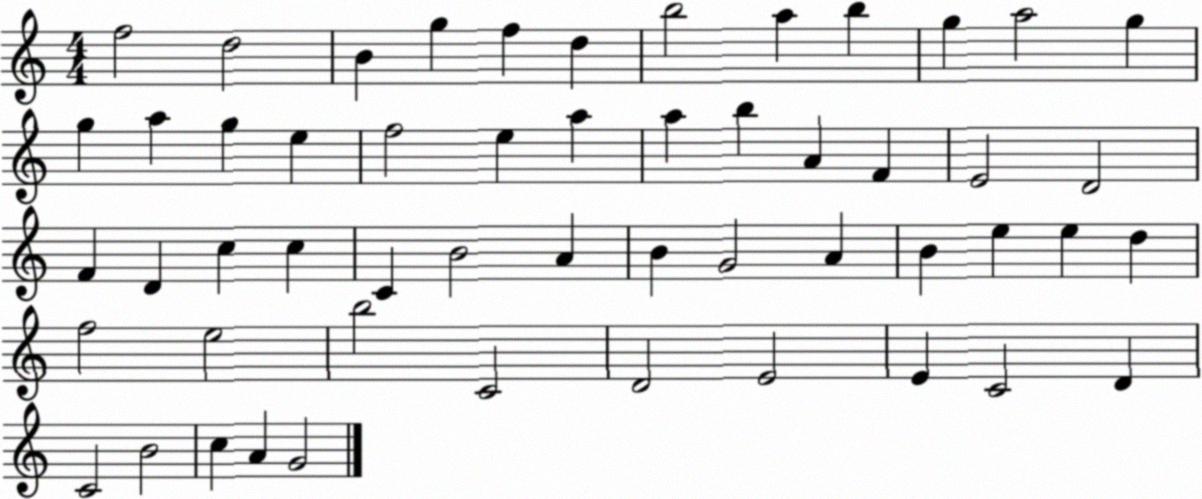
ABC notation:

X:1
T:
M:4/4
L:1/8
K:C
f4 d4 | B2 g2 f2 d2 | b4 a2 b2 | g2 a4 g2 |
g2 a2 g2 e2 | f4 e2 a2 | a2 b2 A2 F2 | E4 D4 |
F2 D2 c2 c2 | C2 B4 A2 | B2 G4 A2 | B2 e2 e2 d2 |
f4 e4 | b4 C4 | D4 E4 | E2 C4 D2 |
C4 B4 | c2 A2 G4 |]